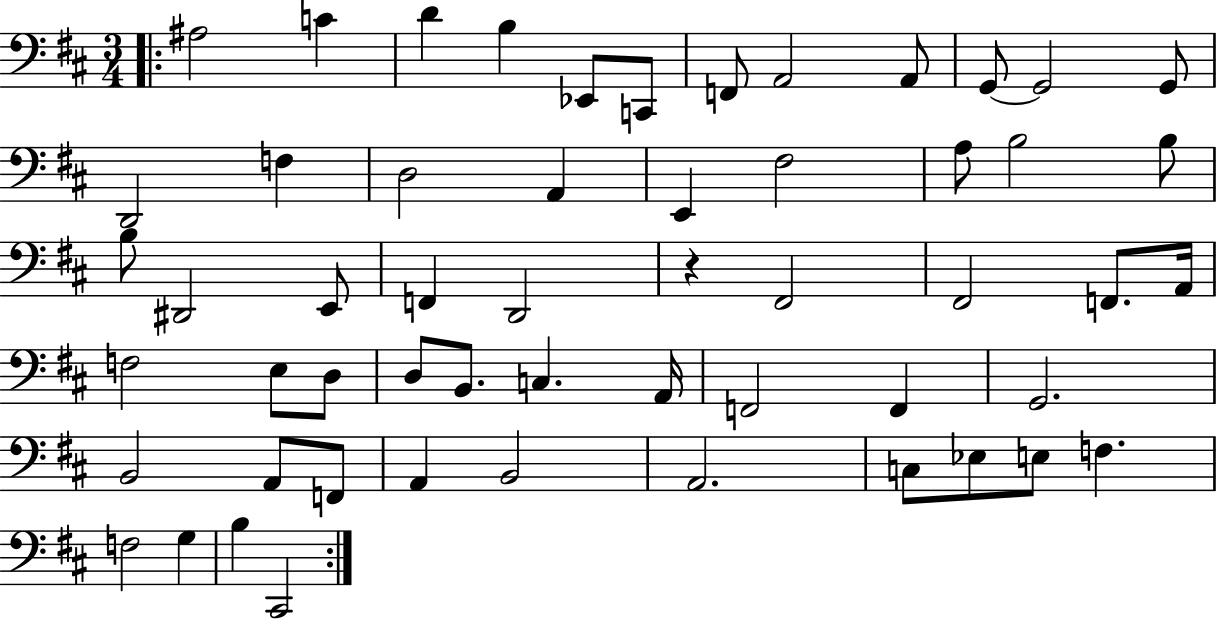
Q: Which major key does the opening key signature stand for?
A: D major